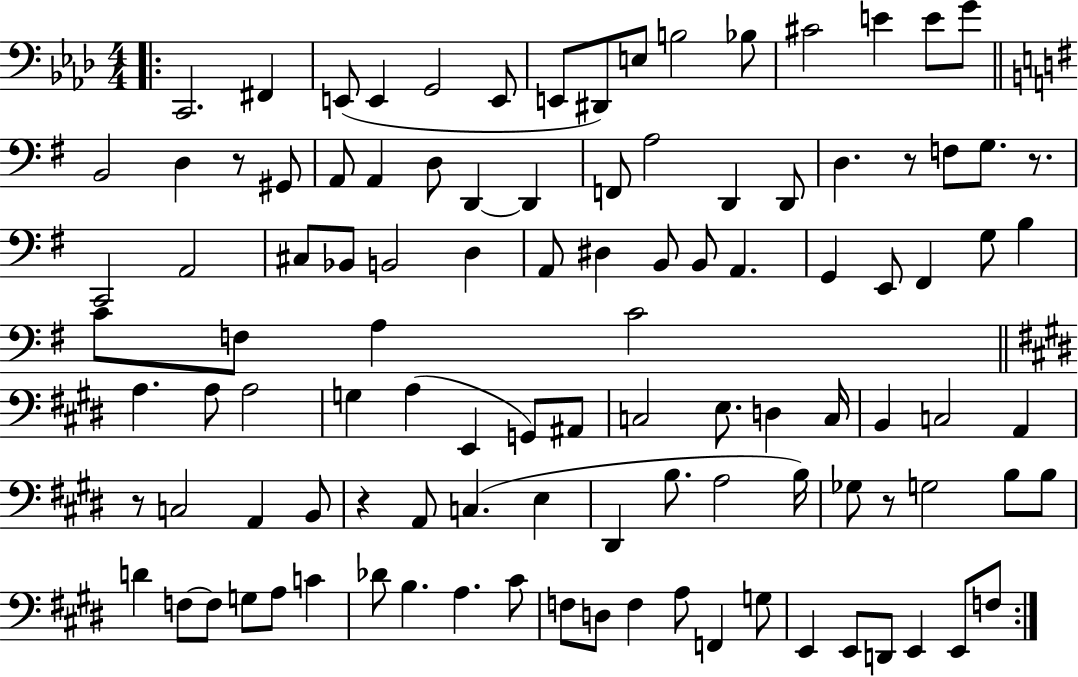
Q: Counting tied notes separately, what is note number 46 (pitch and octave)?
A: B3